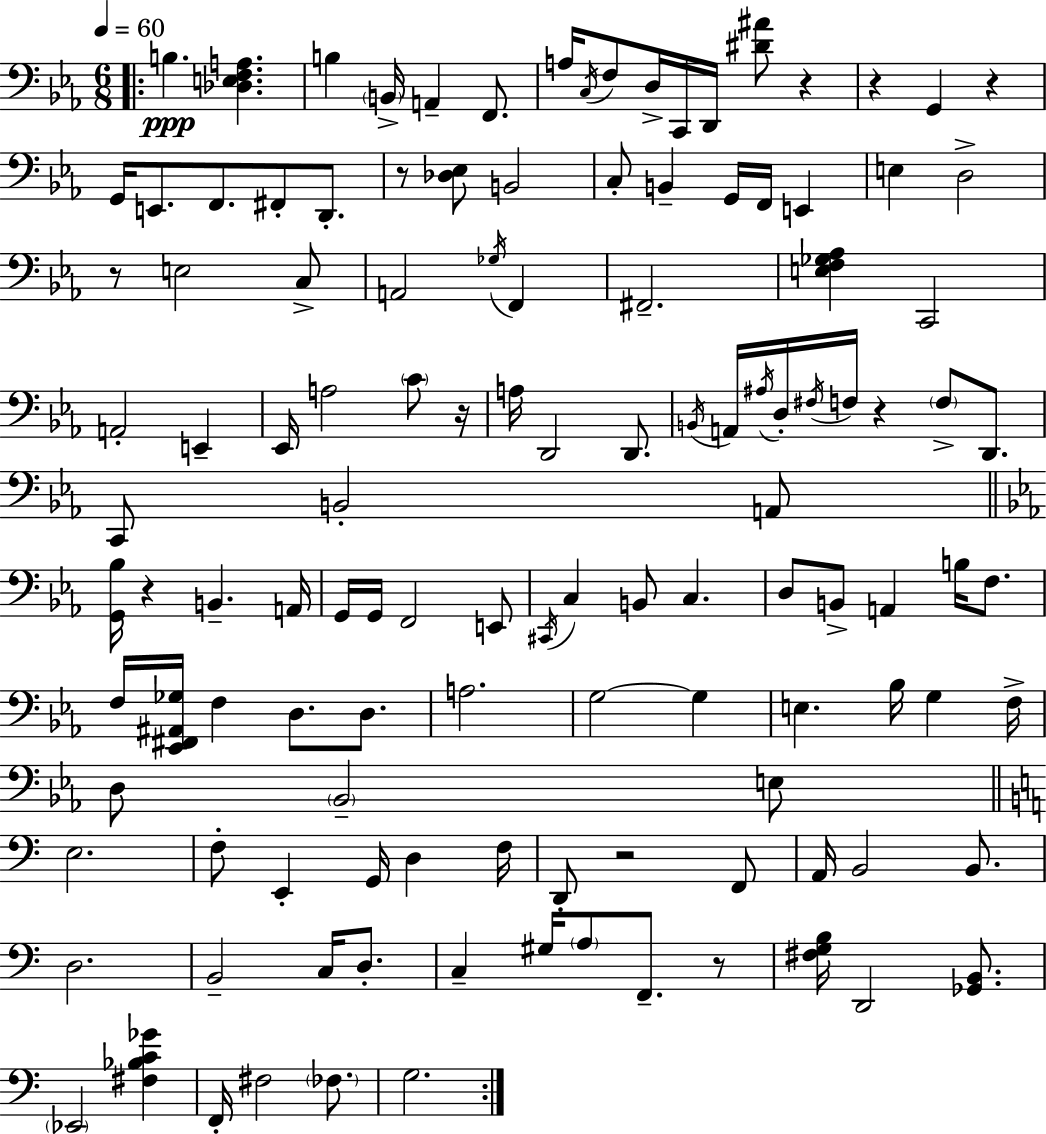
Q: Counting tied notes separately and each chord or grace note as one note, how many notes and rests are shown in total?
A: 124